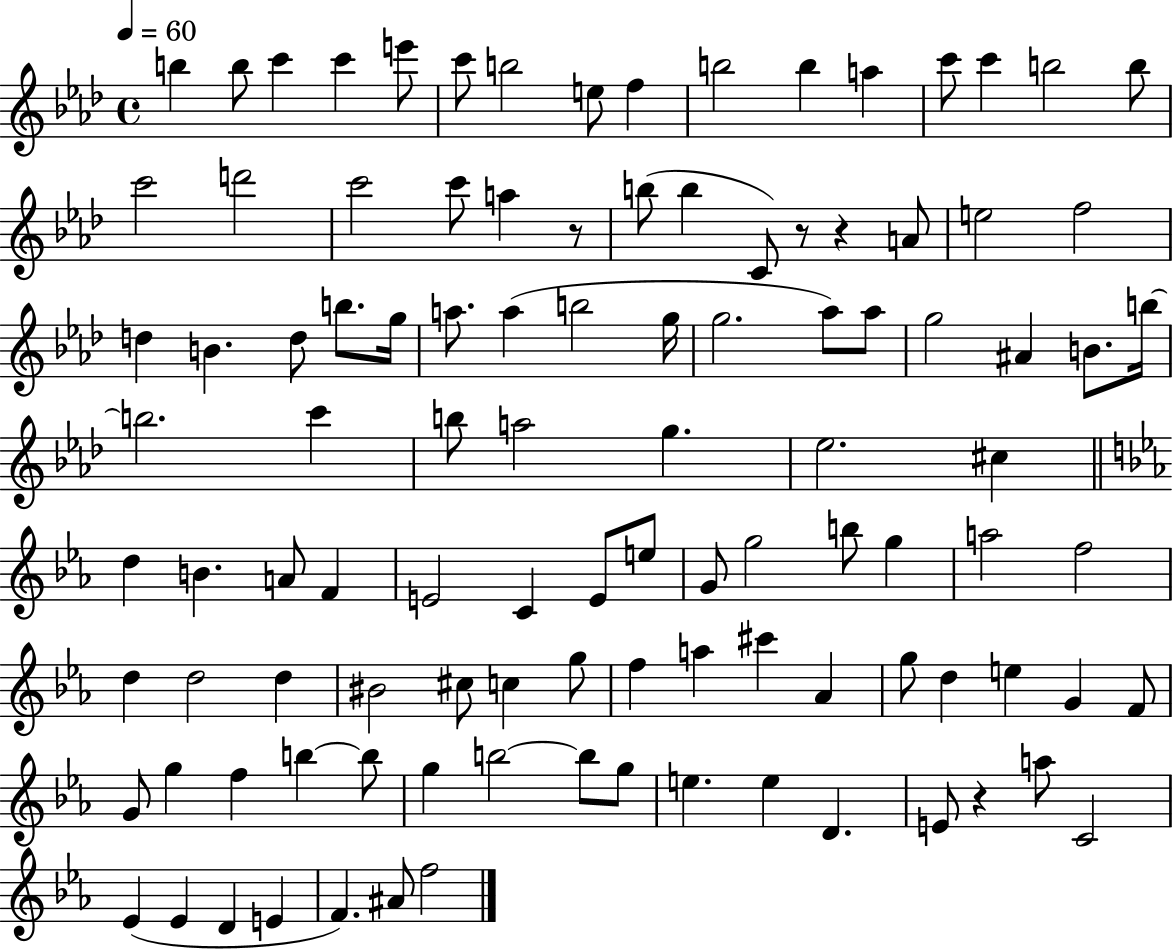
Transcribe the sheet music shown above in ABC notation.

X:1
T:
M:C
L:1/8
Q:1/4=60
K:Ab
=b2 =b c'2 c'2 =e' | c' =b4 =e f2 | =b4 =b2 =a2 | c' c'2 =b4 =b |
c'4 =d'4 | c'4 c' =a2 z | (=b =b2 C) z z2 =A | =e4 f4 |
=d2 =B3 =d =b3/2 g/2 | =a3/2 (=a2 =b4 g/2 | g6 a) a | g4 ^A2 =B3/2 =b/2- |
=b6 c'2 | =b =a4 g3 | e6 ^c2 ||
K:Eb
d2 =B3 =A F2 | =E4 C2 =E =e | G g4 =b g2 | =a4 f4 |
d2 d4 d2 | ^B4 ^c =c2 g | f2 =a2 ^c'2 _A2 | g d2 =e2 G2 F |
G g2 f2 =b2- =b | g2 =b4- =b g | =e3 =e2 D3 | =E z2 =a C4 |
(E2 E2 D2 =E2 | F3) ^A f4 |]